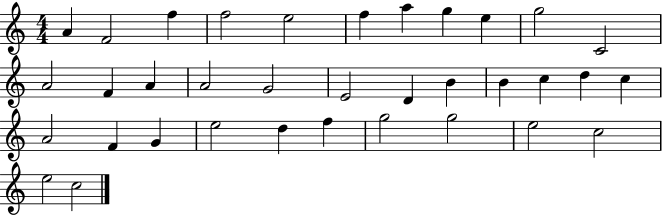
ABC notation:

X:1
T:
M:4/4
L:1/8
K:C
A2 F4 f2 | f4 e4 | f2 a2 g2 e2 | g4 C4 |
A4 F2 A2 | A4 G4 | E4 D2 B2 | B2 c2 d2 c2 |
A4 F2 G2 | e4 d2 f2 | g4 g4 | e4 c4 |
e4 c4 |]